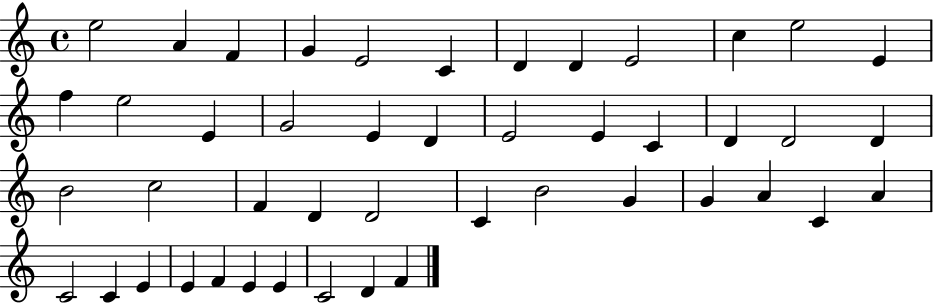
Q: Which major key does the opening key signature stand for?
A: C major